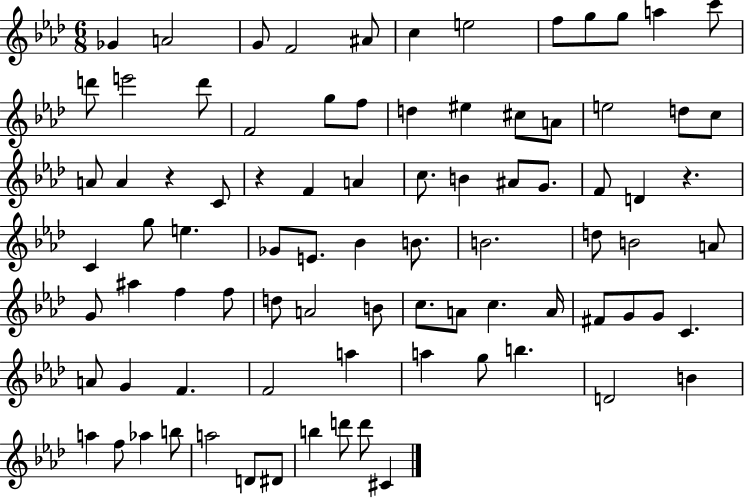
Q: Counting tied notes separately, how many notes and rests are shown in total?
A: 86